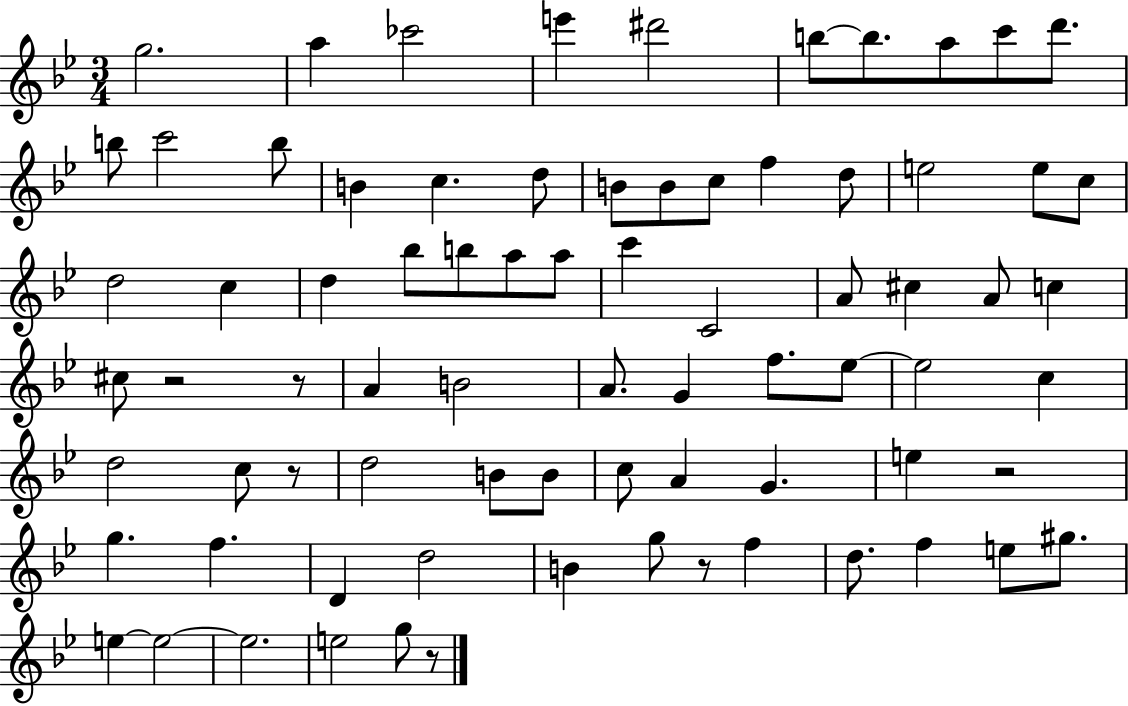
{
  \clef treble
  \numericTimeSignature
  \time 3/4
  \key bes \major
  g''2. | a''4 ces'''2 | e'''4 dis'''2 | b''8~ b''8. a''8 c'''8 d'''8. | \break b''8 c'''2 b''8 | b'4 c''4. d''8 | b'8 b'8 c''8 f''4 d''8 | e''2 e''8 c''8 | \break d''2 c''4 | d''4 bes''8 b''8 a''8 a''8 | c'''4 c'2 | a'8 cis''4 a'8 c''4 | \break cis''8 r2 r8 | a'4 b'2 | a'8. g'4 f''8. ees''8~ | ees''2 c''4 | \break d''2 c''8 r8 | d''2 b'8 b'8 | c''8 a'4 g'4. | e''4 r2 | \break g''4. f''4. | d'4 d''2 | b'4 g''8 r8 f''4 | d''8. f''4 e''8 gis''8. | \break e''4~ e''2~ | e''2. | e''2 g''8 r8 | \bar "|."
}